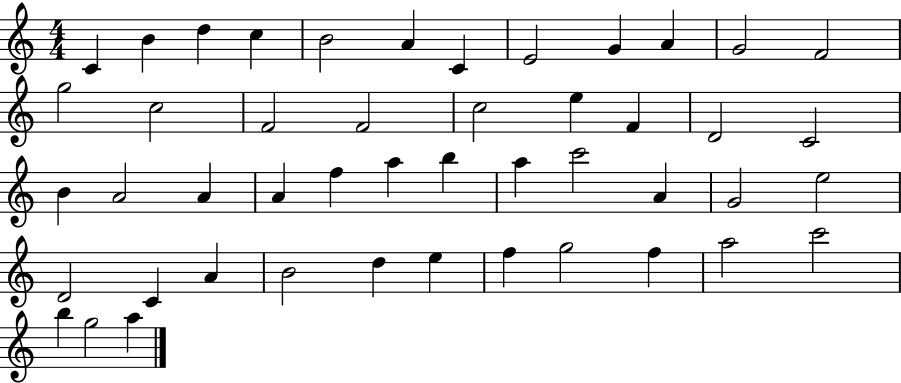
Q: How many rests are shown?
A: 0